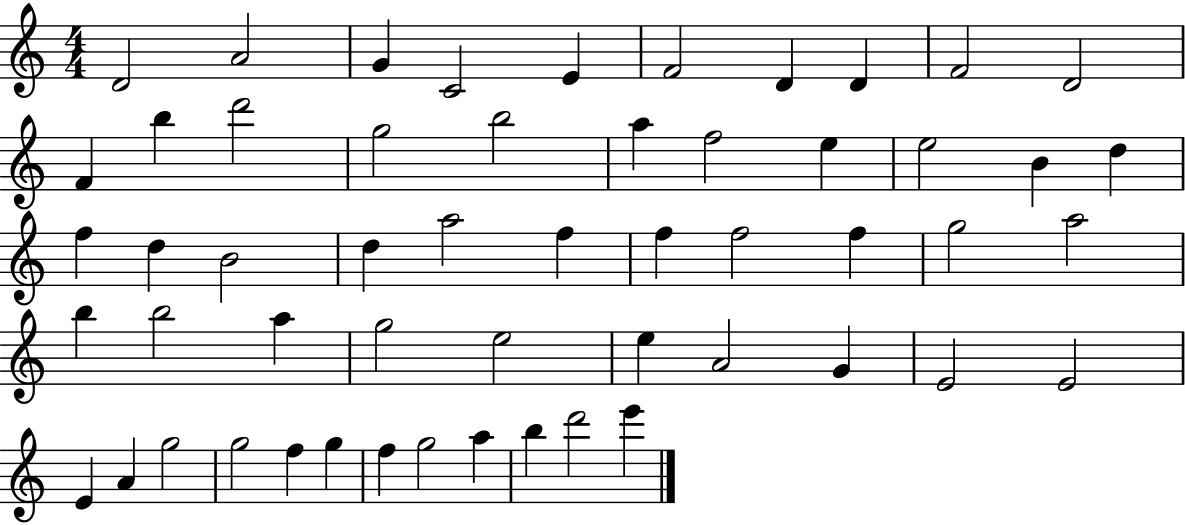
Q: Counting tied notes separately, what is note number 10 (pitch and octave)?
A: D4